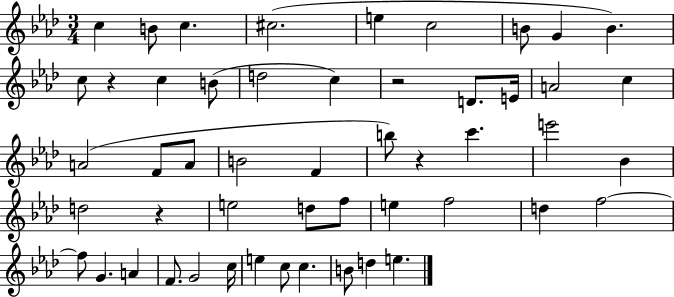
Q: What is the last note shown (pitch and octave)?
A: E5